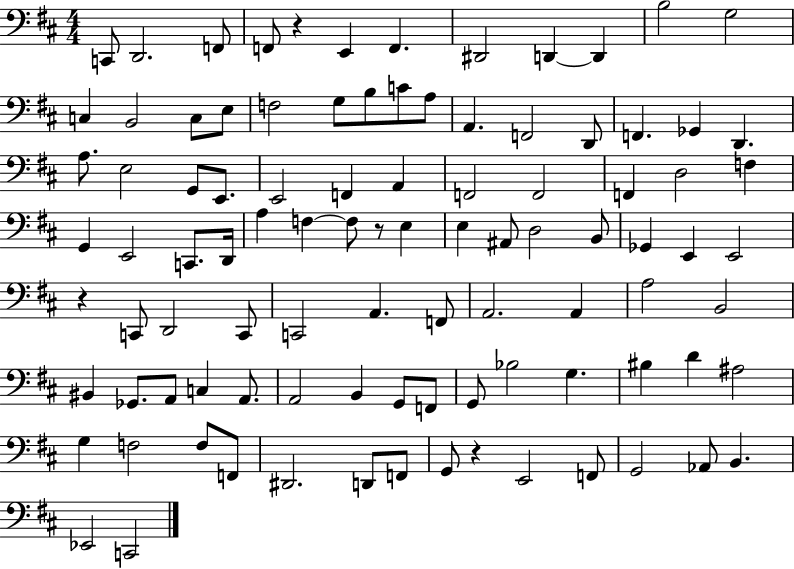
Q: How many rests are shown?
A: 4